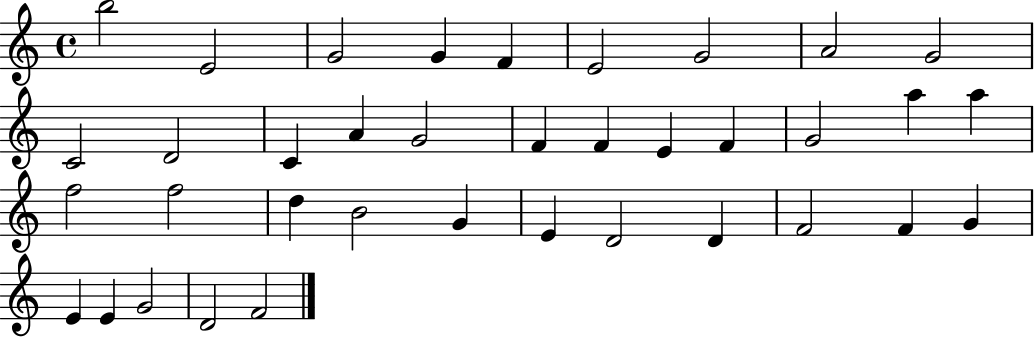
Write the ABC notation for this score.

X:1
T:
M:C
L:1/8
K:C
b4 E4 | G4 G2 F2 | E4 G4 | A4 G4 |
C4 D4 | C2 A2 G4 | F2 F2 E2 F2 | G4 a2 a2 |
f4 f4 | d2 B4 G2 | E2 D4 D2 | F4 F2 G2 |
E2 E2 G4 | D4 F4 |]